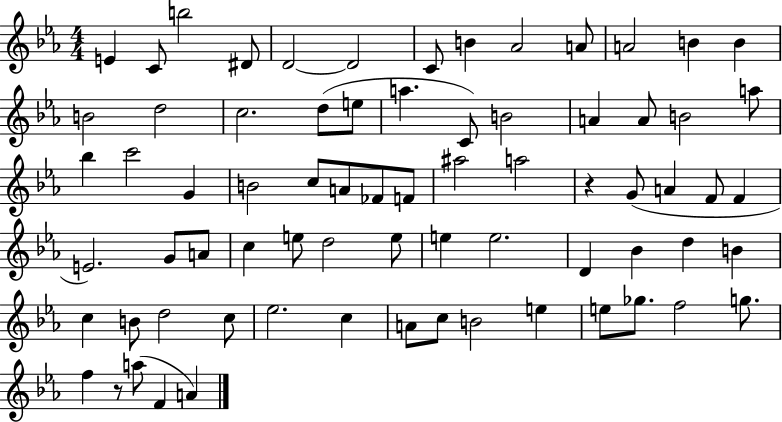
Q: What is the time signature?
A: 4/4